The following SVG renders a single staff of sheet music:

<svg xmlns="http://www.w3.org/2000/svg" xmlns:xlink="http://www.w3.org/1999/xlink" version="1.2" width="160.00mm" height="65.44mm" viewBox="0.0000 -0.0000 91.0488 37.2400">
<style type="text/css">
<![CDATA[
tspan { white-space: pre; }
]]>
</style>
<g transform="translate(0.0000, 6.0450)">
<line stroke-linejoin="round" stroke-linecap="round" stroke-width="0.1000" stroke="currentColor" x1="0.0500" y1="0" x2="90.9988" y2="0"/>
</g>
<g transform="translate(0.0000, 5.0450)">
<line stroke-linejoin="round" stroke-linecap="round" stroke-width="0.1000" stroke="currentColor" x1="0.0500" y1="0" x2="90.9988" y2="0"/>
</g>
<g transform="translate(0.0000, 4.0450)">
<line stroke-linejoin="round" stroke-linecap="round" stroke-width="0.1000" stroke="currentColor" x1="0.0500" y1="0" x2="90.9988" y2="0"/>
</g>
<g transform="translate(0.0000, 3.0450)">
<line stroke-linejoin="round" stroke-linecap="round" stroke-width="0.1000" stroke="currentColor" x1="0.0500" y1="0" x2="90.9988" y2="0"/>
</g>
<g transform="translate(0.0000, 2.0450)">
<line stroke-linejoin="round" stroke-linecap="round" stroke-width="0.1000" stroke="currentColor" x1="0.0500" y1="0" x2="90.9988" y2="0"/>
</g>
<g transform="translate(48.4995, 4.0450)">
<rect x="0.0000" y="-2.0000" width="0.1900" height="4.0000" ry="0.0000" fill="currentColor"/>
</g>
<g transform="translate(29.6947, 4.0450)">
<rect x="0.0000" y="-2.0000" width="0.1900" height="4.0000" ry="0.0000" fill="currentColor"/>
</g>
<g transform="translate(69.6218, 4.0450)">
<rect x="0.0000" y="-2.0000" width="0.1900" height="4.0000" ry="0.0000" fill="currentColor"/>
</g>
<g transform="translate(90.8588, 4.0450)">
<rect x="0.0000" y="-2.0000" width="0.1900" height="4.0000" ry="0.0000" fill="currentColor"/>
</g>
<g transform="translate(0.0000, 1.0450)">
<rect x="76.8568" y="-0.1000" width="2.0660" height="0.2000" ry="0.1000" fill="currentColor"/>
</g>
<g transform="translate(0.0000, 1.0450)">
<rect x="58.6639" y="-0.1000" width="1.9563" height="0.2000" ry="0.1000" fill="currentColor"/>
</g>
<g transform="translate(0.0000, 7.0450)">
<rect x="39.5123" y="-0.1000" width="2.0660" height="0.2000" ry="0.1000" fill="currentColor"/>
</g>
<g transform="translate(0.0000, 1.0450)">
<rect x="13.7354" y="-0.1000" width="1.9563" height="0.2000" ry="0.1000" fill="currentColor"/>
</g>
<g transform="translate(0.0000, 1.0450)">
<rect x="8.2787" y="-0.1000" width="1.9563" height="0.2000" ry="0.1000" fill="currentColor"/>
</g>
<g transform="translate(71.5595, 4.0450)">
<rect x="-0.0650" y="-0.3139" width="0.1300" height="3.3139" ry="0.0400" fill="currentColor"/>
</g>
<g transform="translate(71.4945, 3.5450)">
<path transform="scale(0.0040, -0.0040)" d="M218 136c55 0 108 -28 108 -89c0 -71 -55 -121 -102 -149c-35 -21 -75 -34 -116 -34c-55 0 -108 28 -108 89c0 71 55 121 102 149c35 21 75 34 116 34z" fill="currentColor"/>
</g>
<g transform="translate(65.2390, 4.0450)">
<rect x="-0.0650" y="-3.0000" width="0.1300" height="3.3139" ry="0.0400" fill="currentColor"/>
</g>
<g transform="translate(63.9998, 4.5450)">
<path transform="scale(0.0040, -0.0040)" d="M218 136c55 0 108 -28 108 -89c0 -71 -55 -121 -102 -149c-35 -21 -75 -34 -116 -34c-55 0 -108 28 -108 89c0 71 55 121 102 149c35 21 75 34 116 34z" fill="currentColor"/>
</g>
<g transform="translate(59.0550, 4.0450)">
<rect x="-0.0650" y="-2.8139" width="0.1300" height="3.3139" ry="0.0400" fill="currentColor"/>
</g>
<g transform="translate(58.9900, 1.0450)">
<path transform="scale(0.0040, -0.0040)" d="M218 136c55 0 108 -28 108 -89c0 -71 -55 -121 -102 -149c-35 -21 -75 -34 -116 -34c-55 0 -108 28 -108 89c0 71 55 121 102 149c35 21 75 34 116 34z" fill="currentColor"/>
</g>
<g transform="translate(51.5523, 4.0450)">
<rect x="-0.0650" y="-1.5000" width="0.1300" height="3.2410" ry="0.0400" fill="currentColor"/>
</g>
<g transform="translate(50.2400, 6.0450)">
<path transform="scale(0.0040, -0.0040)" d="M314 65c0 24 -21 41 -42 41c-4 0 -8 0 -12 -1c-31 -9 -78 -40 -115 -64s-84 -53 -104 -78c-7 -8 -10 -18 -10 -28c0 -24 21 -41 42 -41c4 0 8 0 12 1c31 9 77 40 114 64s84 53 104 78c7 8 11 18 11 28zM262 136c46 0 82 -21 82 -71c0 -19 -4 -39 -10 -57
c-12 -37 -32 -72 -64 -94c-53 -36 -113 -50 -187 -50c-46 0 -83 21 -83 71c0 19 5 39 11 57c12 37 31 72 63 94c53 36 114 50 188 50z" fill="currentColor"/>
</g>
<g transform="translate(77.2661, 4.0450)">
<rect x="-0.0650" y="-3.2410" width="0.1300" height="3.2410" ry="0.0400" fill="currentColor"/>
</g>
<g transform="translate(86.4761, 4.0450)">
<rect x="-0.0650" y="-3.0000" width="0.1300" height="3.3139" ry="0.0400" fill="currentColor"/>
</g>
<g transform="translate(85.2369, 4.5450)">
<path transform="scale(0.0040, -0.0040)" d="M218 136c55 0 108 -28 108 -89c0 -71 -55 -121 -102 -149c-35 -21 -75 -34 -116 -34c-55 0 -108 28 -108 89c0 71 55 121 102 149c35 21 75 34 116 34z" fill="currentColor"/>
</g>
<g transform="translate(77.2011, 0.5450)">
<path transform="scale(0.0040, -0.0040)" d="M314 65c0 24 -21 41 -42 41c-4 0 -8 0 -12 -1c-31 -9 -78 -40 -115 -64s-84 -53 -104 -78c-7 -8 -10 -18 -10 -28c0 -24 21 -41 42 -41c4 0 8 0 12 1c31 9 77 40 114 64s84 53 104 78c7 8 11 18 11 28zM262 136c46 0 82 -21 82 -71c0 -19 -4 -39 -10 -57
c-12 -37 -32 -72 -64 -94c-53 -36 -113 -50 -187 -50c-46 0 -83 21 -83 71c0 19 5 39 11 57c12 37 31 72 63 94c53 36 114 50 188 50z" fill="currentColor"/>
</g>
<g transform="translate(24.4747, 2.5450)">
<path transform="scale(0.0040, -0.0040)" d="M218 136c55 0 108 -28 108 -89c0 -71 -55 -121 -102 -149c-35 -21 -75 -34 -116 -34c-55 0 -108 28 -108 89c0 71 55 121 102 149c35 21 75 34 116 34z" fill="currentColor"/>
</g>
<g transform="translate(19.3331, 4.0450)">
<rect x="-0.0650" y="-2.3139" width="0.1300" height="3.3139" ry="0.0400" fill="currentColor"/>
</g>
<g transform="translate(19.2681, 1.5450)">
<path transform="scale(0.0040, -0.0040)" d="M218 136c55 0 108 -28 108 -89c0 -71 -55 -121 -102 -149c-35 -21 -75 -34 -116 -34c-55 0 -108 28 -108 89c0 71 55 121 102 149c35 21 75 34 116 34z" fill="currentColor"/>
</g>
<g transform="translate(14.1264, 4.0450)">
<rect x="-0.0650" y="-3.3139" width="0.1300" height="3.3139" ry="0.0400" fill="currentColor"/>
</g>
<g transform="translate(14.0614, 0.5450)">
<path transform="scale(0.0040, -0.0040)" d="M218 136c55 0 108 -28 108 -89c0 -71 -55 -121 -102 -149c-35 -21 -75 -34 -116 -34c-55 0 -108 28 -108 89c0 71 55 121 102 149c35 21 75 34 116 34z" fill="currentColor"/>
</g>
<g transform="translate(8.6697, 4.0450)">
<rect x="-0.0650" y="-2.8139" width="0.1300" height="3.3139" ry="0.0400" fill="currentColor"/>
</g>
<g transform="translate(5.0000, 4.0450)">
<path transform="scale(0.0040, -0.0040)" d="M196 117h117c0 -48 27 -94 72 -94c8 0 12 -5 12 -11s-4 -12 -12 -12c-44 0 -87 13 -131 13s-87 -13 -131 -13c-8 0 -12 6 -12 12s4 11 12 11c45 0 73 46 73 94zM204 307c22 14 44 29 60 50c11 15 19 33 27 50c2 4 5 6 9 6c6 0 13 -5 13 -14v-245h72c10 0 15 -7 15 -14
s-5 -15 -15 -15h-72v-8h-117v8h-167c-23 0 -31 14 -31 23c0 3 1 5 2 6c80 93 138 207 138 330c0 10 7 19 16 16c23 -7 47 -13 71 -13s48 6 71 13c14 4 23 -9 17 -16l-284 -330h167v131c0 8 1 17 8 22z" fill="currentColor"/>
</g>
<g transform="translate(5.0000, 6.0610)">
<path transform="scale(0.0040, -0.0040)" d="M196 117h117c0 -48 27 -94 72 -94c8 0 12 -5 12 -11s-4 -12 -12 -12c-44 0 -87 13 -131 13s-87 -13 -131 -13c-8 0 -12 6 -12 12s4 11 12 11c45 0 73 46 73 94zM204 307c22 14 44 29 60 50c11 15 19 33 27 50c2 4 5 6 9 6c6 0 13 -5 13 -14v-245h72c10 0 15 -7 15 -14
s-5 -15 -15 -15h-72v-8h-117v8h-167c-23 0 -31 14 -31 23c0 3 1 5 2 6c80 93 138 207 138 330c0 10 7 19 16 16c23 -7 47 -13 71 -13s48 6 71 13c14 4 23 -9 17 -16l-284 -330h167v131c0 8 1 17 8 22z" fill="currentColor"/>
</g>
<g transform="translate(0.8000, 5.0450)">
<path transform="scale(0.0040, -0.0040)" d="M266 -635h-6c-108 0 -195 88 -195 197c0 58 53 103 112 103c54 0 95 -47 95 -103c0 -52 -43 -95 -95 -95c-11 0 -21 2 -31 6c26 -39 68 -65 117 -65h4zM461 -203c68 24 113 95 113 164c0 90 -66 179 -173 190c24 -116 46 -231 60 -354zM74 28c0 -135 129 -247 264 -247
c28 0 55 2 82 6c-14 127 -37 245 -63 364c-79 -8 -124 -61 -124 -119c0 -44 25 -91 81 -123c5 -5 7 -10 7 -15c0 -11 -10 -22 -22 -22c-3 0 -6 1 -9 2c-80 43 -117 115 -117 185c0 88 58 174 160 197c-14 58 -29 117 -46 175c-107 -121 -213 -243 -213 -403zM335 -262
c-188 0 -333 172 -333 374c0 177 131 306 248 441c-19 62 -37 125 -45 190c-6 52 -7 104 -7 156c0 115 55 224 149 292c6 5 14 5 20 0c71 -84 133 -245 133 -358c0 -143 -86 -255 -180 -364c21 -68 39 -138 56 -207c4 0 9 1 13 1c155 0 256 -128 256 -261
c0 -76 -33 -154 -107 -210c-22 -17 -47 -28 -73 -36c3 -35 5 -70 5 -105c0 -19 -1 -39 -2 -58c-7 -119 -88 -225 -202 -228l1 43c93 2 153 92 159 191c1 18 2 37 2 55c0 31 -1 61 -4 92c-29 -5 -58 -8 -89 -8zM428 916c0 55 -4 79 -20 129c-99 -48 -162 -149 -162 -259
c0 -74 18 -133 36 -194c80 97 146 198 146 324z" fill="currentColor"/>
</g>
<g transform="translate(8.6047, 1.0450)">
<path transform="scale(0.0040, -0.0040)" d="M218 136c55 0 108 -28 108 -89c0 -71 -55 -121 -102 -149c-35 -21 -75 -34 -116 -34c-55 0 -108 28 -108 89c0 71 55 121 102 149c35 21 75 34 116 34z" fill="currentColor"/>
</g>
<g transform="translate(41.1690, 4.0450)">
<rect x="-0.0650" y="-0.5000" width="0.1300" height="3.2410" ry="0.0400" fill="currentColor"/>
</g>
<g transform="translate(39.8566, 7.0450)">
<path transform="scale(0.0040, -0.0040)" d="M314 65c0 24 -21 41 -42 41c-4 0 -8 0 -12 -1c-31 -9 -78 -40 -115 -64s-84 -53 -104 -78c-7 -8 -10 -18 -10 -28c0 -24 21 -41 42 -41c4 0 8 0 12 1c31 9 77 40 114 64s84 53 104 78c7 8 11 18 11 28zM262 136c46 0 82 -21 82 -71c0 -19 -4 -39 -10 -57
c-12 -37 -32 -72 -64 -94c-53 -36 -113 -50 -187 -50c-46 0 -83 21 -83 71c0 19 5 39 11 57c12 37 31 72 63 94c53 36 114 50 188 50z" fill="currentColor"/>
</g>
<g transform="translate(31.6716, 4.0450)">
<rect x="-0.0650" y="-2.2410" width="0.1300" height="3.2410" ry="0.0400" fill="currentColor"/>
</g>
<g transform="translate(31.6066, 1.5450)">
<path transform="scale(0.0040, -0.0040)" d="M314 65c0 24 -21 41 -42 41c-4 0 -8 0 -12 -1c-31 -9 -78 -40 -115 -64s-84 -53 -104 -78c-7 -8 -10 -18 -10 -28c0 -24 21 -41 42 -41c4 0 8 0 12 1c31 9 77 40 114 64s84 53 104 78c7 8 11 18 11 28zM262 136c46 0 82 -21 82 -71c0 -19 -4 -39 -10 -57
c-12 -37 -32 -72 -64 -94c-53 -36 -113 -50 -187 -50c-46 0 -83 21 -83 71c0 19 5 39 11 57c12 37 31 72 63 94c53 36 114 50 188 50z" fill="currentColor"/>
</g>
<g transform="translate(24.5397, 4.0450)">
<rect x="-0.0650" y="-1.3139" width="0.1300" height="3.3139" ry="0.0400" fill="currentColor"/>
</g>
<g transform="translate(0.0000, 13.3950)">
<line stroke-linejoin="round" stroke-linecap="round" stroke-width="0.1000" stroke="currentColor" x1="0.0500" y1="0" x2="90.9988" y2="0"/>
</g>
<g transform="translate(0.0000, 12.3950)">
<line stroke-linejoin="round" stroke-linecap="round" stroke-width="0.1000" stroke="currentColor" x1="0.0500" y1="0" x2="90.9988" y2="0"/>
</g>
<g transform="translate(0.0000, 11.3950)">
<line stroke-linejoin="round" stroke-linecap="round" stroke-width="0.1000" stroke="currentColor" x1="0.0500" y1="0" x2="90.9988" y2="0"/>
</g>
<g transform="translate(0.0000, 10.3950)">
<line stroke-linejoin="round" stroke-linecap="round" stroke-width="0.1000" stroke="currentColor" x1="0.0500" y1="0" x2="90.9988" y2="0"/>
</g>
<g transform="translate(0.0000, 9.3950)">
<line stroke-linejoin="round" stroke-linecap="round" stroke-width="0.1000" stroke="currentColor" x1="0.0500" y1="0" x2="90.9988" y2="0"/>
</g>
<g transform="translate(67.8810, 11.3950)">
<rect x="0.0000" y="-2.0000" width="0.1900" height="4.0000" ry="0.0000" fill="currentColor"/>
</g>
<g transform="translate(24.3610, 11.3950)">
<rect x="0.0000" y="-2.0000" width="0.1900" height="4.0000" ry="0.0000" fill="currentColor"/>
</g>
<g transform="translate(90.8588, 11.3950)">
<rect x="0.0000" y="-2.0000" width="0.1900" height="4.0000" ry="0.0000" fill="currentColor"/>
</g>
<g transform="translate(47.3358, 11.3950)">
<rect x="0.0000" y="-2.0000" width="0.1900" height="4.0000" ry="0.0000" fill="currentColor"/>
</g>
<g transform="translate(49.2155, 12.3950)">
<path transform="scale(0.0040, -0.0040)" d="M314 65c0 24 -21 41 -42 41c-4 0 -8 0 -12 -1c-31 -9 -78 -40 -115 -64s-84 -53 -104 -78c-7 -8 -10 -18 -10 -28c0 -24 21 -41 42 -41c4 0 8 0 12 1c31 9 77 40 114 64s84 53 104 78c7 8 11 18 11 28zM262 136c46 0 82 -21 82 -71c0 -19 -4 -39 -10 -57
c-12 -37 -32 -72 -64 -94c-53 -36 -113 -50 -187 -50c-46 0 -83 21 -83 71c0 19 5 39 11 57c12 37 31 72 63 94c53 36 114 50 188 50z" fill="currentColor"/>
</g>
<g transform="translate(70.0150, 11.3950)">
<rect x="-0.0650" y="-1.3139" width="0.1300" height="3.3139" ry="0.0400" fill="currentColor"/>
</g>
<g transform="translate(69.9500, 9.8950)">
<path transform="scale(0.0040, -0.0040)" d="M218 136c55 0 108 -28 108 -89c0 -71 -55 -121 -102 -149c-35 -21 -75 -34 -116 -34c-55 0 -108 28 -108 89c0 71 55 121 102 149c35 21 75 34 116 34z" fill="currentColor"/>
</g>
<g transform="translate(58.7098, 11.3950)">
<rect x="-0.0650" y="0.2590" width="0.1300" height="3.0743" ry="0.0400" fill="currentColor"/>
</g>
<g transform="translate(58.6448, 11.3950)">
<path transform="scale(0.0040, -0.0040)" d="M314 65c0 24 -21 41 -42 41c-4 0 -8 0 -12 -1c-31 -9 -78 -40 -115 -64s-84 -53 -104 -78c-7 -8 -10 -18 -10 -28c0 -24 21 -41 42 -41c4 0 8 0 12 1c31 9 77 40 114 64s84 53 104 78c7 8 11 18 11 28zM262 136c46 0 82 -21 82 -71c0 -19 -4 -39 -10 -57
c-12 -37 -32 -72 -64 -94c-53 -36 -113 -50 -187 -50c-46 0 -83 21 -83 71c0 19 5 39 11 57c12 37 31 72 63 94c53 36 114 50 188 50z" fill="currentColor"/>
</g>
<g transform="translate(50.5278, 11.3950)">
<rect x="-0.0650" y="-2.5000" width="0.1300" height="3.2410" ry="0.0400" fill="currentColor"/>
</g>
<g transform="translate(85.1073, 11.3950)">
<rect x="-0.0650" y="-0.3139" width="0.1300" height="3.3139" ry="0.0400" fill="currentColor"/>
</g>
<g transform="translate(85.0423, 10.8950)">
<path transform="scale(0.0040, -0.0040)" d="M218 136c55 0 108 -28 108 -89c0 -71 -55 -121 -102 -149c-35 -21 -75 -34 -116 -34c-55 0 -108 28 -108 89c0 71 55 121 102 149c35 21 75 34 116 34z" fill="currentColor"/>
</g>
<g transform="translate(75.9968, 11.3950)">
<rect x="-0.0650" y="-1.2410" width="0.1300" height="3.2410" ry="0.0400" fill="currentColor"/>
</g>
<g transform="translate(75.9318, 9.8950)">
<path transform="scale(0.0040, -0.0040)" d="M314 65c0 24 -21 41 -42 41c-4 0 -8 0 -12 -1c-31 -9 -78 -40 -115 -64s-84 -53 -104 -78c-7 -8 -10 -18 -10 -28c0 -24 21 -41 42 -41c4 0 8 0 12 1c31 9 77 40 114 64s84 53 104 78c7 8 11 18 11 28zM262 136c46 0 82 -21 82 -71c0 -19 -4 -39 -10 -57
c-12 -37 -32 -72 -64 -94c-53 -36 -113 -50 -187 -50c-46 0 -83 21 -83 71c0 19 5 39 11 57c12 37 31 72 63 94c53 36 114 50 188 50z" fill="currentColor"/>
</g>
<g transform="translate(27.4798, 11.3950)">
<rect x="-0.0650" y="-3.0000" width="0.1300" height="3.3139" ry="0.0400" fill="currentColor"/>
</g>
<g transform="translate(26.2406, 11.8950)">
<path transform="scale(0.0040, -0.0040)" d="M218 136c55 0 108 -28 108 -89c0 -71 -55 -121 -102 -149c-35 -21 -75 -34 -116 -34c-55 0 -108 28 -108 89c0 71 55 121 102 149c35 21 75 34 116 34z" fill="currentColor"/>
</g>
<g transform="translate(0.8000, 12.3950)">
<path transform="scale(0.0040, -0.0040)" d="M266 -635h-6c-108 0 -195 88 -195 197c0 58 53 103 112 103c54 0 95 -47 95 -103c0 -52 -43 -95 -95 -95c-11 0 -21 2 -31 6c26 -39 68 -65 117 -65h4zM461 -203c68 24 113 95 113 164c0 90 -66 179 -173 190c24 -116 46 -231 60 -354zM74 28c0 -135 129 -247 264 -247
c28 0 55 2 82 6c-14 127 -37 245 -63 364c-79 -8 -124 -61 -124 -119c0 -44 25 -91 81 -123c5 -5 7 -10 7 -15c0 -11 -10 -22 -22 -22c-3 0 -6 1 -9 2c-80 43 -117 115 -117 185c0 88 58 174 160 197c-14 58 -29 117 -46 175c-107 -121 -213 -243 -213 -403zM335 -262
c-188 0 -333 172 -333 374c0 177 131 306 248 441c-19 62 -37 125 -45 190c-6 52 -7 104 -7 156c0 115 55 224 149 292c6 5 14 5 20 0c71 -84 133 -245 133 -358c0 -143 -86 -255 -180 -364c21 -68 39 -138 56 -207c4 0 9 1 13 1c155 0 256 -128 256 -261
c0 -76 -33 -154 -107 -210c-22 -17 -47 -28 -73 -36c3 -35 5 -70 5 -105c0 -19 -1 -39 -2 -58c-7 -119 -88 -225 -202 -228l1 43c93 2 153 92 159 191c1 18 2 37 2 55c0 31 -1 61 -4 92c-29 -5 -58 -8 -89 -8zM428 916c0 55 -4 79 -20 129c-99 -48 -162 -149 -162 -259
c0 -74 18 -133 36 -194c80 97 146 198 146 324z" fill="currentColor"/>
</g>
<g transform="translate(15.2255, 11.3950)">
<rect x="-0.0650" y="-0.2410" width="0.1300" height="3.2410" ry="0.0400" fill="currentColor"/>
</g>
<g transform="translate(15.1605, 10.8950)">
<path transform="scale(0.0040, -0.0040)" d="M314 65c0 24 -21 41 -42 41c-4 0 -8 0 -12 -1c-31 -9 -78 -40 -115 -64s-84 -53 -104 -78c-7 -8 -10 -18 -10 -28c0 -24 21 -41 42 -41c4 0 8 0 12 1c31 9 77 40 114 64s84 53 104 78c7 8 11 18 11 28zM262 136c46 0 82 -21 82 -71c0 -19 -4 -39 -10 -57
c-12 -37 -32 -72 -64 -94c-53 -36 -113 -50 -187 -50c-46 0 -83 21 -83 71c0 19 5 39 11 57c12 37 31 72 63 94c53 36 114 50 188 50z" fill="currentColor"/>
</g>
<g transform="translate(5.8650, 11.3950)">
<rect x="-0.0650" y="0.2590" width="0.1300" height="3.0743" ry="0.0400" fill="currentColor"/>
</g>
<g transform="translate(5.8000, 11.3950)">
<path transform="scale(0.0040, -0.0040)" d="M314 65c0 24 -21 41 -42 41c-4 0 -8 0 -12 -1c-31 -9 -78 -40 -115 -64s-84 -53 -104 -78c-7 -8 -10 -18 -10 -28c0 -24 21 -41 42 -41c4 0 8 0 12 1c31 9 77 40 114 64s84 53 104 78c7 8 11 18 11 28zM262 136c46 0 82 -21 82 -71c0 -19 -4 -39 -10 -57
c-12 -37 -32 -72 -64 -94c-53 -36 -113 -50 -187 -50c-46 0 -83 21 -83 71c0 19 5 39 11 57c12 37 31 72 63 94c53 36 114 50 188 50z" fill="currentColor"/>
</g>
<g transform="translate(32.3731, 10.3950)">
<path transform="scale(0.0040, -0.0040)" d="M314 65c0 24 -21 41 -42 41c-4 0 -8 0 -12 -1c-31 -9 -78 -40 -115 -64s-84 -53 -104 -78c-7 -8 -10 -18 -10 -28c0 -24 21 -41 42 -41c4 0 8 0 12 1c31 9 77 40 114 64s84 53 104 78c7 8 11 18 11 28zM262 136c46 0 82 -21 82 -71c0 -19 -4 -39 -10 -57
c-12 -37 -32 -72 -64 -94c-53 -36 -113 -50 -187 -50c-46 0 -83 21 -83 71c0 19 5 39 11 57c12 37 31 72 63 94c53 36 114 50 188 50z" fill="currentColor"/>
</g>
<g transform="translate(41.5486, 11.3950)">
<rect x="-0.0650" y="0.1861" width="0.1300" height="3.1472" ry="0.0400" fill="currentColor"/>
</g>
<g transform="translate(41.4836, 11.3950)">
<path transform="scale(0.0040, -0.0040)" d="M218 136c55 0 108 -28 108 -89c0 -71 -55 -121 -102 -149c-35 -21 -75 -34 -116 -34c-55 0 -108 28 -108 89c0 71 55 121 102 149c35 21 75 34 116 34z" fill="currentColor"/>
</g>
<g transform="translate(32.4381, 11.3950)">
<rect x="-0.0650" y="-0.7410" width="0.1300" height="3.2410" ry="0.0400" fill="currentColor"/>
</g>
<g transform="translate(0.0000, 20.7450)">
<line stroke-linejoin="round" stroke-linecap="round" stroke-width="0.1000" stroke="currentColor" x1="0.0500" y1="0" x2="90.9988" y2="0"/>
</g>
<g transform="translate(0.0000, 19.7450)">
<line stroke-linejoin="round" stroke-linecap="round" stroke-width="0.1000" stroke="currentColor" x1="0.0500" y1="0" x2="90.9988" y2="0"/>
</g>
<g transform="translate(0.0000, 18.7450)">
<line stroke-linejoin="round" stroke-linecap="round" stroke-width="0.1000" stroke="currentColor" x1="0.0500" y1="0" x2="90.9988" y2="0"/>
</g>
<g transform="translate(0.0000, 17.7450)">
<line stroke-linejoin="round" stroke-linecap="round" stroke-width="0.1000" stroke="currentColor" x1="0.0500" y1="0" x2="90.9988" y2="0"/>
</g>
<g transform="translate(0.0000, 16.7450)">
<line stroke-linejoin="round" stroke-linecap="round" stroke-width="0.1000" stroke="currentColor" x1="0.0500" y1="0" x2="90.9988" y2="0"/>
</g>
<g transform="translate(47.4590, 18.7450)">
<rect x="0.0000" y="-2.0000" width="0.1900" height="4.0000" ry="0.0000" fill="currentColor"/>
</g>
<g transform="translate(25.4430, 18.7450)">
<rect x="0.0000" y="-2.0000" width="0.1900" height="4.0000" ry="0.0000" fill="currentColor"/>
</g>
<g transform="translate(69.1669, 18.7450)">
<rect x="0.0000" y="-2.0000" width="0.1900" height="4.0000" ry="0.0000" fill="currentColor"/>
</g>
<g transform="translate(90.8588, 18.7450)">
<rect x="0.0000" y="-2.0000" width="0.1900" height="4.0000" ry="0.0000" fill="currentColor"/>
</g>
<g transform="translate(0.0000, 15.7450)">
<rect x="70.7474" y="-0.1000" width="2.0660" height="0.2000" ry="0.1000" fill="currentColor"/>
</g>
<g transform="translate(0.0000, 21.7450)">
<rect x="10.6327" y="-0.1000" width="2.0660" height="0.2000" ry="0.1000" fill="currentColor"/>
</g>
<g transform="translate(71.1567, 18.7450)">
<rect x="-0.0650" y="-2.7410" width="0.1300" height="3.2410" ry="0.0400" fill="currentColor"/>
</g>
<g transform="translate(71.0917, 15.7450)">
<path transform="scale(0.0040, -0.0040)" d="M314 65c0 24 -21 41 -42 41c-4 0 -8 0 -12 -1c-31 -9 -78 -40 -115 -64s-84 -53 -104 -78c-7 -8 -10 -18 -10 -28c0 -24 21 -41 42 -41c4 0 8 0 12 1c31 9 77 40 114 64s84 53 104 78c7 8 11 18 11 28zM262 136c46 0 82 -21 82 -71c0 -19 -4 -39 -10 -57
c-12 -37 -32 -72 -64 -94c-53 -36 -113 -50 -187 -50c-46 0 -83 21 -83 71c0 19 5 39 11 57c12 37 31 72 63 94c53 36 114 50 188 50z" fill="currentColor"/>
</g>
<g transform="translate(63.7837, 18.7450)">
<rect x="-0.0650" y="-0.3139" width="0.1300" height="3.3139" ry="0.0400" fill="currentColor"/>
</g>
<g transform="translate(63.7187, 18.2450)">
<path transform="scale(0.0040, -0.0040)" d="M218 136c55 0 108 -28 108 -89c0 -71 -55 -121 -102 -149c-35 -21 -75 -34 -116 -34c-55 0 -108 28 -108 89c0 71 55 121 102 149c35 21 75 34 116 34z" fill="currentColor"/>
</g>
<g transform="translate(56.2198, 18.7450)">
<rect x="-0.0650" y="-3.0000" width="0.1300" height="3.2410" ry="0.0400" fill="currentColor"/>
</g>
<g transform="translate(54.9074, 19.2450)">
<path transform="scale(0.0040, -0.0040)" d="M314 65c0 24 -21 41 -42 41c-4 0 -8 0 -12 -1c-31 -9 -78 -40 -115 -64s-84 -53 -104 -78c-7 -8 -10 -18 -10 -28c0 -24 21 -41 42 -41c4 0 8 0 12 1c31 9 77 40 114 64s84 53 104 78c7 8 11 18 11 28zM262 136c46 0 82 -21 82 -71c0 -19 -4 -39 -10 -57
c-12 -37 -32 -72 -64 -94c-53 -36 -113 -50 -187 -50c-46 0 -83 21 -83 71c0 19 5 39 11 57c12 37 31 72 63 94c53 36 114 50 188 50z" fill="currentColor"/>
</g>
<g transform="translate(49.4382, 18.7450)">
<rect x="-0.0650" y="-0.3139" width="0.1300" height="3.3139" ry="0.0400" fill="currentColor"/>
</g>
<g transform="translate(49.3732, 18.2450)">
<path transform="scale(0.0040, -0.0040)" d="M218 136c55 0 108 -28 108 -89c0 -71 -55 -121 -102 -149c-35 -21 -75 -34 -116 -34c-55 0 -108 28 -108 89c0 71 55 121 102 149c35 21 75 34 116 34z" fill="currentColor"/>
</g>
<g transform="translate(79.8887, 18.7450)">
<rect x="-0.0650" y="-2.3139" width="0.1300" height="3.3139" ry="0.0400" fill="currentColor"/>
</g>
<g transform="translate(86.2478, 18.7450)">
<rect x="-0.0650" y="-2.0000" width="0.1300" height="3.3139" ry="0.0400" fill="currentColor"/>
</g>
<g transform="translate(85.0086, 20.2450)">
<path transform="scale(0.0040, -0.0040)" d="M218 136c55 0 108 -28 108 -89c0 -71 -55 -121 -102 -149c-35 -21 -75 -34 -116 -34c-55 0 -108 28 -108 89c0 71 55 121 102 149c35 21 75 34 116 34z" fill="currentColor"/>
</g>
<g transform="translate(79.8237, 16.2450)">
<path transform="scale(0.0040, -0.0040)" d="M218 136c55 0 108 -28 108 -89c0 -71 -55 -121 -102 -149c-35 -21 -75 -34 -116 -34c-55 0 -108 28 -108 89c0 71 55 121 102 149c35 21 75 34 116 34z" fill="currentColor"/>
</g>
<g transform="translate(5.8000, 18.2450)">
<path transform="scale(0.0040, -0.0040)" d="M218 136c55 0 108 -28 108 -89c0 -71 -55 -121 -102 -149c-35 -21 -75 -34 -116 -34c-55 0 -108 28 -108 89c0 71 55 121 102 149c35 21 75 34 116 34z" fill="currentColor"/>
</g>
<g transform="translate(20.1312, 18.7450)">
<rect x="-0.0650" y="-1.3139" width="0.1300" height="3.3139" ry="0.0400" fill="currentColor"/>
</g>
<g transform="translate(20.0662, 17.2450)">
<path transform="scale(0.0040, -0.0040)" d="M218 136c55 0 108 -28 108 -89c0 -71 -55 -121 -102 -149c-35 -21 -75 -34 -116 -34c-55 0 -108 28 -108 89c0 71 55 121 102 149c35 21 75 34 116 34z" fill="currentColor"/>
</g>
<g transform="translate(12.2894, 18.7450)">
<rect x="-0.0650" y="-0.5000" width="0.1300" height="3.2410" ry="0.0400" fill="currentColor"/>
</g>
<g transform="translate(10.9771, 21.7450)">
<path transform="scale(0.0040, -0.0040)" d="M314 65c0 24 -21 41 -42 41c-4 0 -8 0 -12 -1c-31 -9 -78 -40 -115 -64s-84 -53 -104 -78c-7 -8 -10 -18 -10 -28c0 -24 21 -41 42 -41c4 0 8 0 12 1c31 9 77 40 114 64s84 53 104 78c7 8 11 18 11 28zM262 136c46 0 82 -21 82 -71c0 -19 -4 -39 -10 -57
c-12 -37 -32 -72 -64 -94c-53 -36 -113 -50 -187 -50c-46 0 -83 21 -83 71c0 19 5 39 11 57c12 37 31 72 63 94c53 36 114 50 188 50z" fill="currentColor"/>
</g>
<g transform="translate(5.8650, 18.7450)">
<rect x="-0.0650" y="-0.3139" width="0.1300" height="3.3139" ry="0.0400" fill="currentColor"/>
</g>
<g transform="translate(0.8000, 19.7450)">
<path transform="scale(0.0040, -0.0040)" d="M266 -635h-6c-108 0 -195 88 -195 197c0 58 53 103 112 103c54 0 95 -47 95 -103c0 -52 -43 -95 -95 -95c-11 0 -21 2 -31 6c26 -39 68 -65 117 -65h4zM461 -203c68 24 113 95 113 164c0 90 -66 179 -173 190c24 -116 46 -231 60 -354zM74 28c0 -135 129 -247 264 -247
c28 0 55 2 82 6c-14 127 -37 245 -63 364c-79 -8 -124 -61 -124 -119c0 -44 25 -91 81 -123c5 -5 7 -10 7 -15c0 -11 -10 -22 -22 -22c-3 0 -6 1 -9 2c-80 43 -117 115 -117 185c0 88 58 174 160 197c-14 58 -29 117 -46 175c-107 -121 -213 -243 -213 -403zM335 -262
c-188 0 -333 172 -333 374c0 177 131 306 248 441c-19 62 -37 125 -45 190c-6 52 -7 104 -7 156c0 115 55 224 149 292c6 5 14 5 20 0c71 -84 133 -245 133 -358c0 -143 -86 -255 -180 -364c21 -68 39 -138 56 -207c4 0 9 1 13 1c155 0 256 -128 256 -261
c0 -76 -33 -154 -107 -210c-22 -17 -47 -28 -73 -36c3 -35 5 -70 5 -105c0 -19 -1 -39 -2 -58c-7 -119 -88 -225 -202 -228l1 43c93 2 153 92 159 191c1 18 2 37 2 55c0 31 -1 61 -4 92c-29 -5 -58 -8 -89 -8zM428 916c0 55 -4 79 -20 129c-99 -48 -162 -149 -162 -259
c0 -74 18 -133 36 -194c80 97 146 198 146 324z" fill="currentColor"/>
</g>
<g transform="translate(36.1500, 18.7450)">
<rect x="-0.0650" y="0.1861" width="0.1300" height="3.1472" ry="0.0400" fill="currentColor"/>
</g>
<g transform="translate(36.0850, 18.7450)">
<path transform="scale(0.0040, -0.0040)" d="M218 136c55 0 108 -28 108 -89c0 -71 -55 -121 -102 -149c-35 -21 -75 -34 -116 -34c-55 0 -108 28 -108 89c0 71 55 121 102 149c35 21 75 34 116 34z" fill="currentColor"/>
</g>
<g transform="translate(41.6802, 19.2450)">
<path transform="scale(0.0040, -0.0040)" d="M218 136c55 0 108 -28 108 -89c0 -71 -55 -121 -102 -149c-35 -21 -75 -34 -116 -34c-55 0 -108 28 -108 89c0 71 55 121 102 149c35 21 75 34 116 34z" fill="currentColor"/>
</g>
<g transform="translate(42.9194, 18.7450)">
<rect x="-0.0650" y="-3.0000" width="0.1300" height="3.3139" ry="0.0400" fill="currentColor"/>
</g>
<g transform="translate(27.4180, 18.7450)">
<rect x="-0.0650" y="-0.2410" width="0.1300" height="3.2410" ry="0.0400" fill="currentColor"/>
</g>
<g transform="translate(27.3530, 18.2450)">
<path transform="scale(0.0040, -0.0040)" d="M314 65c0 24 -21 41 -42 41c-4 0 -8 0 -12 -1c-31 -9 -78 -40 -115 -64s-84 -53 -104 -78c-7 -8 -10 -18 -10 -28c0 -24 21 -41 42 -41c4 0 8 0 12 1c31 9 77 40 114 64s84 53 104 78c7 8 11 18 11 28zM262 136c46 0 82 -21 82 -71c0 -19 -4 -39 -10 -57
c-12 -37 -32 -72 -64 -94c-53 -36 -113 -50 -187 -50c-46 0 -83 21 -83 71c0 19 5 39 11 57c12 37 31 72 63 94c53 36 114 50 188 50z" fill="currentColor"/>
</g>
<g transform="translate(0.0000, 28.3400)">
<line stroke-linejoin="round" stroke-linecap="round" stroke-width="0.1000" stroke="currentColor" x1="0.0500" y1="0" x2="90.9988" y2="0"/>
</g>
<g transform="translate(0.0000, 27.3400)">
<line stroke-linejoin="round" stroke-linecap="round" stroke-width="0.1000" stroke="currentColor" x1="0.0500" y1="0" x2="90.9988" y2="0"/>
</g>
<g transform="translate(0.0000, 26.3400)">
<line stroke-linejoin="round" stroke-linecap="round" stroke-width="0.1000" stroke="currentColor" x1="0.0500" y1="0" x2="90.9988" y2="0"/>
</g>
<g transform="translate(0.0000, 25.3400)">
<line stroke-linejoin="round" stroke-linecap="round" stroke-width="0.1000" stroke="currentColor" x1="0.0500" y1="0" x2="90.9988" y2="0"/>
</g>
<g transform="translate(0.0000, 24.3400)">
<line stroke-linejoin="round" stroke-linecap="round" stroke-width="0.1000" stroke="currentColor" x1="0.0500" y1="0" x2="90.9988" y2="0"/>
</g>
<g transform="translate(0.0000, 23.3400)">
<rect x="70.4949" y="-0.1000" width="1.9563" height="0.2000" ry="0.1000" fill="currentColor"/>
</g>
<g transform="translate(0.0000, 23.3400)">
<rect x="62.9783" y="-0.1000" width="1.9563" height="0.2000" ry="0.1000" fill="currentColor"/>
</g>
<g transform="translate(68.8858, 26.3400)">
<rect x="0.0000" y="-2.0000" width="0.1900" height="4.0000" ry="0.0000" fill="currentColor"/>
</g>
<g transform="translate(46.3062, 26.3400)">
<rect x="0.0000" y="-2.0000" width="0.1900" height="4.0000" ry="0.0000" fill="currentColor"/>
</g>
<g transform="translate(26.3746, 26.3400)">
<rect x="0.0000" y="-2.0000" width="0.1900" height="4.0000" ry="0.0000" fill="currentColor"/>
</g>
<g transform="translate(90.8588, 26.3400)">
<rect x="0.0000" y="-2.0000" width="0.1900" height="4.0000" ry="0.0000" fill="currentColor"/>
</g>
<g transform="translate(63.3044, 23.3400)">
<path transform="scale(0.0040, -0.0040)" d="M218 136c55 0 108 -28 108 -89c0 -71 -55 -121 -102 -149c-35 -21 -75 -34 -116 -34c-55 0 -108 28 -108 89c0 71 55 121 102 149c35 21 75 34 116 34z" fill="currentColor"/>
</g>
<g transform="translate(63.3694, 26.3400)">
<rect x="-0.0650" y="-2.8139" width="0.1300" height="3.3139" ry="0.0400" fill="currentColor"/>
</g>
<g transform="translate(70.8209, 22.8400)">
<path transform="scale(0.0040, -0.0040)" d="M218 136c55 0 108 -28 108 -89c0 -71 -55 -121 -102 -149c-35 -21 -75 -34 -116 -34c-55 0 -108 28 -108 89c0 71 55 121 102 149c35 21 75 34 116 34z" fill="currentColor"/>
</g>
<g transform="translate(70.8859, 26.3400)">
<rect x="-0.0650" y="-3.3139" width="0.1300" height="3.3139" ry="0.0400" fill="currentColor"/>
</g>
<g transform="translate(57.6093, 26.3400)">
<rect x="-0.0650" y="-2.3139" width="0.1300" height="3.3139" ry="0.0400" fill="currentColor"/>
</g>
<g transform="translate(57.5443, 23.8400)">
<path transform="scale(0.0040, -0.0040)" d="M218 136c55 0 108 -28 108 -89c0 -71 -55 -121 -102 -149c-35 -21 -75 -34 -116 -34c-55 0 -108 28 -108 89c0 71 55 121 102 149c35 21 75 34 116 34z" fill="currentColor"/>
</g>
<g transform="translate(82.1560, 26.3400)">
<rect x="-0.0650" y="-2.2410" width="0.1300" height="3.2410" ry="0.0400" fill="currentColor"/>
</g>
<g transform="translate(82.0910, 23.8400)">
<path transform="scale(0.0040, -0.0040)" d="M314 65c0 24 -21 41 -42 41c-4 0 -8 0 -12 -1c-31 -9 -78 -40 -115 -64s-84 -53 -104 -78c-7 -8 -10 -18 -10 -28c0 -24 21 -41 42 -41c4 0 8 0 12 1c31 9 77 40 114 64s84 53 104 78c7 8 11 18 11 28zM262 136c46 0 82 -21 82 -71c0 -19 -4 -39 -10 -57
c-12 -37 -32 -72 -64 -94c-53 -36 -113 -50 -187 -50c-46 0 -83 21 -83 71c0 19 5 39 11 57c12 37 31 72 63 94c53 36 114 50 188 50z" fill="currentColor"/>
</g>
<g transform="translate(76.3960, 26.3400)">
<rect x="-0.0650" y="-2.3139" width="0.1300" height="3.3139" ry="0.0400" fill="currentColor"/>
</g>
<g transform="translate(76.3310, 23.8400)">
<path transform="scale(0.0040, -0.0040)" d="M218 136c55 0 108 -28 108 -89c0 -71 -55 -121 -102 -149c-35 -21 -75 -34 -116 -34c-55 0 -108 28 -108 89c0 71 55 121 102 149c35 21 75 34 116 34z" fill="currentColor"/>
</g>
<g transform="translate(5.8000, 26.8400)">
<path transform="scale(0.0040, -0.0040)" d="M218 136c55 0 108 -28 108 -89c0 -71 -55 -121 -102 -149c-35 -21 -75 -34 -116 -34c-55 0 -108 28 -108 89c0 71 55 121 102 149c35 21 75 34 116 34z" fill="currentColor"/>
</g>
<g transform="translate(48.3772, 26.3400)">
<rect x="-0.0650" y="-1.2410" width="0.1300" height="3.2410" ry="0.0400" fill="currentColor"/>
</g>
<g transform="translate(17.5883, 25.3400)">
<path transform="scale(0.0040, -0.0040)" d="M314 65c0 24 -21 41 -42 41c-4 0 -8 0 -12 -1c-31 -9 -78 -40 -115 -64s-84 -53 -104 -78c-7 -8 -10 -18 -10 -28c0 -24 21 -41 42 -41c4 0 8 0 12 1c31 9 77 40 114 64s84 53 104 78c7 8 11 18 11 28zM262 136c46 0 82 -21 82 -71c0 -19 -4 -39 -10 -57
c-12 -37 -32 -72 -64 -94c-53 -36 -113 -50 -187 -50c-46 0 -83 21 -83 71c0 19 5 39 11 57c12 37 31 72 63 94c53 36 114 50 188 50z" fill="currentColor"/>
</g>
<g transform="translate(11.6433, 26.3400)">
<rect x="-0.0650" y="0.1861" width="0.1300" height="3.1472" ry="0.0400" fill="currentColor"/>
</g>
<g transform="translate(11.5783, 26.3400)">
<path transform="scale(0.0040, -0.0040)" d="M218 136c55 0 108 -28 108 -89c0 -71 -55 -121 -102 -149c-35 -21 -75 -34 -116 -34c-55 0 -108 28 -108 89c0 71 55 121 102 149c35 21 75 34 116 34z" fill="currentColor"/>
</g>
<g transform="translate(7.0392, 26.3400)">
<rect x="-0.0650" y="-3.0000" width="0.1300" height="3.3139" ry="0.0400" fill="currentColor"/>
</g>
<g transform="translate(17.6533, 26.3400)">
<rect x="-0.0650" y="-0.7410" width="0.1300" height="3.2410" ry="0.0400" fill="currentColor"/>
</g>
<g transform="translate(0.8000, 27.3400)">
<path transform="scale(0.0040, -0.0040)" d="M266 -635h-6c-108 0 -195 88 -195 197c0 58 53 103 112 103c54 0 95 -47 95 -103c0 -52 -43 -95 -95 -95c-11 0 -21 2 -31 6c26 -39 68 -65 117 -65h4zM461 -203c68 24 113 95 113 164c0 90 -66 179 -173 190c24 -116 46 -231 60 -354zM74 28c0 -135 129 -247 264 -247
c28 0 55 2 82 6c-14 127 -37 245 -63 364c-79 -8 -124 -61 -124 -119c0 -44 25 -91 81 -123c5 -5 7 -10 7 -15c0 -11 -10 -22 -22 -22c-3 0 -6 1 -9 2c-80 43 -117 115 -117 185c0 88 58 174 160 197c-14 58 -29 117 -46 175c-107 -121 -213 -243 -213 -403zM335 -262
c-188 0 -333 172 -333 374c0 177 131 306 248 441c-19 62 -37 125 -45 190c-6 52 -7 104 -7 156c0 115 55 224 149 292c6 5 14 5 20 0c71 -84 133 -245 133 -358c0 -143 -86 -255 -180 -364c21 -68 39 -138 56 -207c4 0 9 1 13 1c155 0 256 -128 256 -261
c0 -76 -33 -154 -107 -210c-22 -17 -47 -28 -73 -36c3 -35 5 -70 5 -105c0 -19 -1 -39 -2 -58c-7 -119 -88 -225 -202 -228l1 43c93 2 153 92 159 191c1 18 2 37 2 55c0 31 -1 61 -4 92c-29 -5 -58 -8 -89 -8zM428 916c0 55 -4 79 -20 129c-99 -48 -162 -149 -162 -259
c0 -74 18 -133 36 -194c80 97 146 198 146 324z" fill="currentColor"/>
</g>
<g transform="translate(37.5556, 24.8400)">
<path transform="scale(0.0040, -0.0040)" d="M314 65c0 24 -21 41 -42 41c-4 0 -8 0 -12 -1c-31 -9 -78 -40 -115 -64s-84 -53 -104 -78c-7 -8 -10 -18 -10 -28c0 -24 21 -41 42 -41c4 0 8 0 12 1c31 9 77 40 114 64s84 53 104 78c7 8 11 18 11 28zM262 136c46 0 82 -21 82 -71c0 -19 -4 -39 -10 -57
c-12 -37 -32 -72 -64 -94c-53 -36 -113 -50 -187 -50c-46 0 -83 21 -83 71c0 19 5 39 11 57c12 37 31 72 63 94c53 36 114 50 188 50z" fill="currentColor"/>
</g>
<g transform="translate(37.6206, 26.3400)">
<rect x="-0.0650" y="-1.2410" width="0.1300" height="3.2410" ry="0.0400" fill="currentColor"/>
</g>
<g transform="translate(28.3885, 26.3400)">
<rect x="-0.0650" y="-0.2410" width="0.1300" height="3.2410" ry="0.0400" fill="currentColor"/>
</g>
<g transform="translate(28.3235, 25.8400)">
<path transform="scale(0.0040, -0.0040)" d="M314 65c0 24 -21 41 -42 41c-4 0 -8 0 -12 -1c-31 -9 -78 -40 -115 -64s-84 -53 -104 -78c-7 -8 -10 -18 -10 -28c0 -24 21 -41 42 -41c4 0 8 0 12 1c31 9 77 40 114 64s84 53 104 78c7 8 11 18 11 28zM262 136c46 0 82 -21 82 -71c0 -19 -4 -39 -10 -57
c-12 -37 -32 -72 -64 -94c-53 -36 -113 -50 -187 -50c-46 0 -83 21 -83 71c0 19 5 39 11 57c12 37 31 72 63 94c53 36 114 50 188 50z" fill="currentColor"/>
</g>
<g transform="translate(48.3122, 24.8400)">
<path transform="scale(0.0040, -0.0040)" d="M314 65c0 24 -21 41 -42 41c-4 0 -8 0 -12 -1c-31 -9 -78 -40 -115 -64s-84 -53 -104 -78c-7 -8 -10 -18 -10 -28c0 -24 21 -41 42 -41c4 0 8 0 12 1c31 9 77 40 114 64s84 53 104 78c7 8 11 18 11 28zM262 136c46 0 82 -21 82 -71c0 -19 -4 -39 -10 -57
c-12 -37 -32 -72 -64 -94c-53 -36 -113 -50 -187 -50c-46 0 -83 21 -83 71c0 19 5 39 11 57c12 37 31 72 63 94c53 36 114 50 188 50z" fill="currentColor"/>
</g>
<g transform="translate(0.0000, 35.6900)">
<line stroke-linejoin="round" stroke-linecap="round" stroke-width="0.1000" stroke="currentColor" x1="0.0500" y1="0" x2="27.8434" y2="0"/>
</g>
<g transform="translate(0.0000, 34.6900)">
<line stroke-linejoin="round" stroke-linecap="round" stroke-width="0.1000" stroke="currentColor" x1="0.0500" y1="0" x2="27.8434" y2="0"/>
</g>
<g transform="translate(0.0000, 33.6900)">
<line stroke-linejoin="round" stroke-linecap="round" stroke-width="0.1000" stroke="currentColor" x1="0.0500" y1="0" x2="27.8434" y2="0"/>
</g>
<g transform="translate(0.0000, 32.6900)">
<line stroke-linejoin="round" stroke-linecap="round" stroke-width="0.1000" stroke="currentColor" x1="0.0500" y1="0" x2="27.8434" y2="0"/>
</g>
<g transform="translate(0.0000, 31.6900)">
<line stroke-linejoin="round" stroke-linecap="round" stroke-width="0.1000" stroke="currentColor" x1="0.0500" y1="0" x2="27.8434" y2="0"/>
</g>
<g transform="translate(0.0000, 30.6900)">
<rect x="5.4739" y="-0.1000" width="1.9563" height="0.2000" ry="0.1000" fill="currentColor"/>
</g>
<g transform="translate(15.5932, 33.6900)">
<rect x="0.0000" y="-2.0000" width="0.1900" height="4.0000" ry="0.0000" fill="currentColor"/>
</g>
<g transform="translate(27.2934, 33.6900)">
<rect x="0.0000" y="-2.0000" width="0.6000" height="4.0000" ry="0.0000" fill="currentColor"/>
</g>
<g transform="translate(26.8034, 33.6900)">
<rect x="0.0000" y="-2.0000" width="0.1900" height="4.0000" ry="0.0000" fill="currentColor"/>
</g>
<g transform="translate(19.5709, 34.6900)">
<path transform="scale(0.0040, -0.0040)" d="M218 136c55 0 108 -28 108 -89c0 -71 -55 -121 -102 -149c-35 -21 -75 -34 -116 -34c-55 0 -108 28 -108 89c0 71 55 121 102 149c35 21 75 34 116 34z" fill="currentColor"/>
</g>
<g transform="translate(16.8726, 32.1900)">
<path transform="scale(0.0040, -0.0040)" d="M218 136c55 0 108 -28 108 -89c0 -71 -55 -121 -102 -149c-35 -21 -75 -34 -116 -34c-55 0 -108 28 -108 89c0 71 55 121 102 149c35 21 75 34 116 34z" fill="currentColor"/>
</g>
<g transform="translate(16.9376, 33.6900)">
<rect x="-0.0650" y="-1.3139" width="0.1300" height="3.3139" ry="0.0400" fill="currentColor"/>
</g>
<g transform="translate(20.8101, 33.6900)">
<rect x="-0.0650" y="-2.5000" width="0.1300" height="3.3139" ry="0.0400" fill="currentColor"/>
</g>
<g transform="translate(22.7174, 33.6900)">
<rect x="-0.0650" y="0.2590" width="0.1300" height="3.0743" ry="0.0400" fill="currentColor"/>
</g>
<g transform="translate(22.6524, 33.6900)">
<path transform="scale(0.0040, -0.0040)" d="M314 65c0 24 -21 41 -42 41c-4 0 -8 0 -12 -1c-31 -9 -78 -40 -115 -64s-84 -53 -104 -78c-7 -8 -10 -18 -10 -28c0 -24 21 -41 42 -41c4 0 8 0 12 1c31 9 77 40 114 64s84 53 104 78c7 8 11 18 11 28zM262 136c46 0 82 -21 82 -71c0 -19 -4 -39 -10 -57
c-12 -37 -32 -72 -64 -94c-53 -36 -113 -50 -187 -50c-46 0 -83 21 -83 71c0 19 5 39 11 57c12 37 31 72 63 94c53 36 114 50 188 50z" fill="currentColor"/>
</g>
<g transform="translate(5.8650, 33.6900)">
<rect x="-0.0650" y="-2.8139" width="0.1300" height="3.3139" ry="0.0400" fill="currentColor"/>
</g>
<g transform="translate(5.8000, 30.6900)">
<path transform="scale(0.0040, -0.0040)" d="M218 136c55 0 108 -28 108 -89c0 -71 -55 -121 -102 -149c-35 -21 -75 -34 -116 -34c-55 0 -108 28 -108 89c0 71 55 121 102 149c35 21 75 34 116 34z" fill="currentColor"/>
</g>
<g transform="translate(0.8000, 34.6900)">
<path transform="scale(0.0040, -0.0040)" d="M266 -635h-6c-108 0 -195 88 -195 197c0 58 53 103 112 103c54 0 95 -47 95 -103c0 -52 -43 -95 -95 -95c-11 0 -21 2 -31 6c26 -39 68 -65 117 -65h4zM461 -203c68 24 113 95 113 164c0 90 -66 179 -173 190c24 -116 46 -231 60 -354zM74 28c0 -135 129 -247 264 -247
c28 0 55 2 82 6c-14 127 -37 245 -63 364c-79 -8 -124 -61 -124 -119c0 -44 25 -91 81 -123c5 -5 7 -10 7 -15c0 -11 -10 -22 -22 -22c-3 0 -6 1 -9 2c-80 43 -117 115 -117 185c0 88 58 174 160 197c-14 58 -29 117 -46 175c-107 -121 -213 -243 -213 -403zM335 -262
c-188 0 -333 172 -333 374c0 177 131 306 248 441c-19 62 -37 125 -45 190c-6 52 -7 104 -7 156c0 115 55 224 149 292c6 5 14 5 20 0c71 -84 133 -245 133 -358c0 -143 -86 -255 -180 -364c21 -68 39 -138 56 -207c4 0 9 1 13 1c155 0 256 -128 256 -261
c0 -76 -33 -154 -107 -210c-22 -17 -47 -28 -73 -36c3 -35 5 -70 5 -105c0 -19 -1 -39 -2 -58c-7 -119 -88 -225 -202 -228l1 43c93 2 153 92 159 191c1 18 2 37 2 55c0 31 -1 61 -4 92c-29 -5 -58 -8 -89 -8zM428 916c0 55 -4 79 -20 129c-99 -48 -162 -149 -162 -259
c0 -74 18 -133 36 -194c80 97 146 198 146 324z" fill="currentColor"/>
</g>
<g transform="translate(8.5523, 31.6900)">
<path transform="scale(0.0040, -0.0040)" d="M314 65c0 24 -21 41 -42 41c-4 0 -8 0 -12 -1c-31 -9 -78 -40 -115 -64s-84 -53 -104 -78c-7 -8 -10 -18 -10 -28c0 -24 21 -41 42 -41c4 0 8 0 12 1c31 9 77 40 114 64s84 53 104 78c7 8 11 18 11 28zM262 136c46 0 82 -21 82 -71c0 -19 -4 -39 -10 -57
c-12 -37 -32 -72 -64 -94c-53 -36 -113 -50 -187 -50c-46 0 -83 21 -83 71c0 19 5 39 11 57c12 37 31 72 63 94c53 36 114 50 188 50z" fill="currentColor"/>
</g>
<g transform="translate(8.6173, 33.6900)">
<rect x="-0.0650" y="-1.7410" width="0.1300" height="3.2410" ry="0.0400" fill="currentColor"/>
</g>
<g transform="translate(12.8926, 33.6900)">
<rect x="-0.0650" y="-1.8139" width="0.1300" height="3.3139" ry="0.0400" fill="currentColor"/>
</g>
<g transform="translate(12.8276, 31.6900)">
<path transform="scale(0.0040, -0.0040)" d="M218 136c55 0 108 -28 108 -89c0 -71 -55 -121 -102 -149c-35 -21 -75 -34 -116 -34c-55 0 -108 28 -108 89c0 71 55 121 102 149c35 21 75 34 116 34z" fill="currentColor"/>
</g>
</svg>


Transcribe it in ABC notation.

X:1
T:
M:4/4
L:1/8
K:C
a2 b2 g2 e2 | g4 C4 | E4 a2 A2 | c2 b4 A2 |
B4 c4 | A2 d4 B2 | G4 B4 | e2 e4 c2 |
c2 C4 e2 | c4 B2 A2 | c2 A4 c2 | a4 g2 F2 |
A2 B2 d4 | c4 e4 | e4 g2 a2 | b2 g2 g4 |
a2 f4 f2 | e2 G2 B4 |]